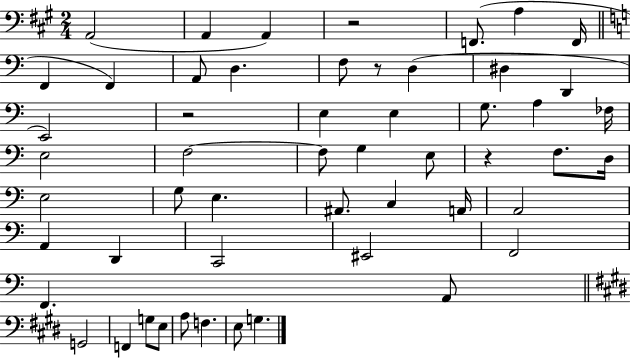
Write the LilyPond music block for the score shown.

{
  \clef bass
  \numericTimeSignature
  \time 2/4
  \key a \major
  a,2( | a,4 a,4) | r2 | f,8.( a4 f,16 | \break \bar "||" \break \key a \minor f,4 f,4) | a,8 d4. | f8 r8 d4( | dis4 d,4 | \break e,2) | r2 | e4 e4 | g8. a4 fes16 | \break e2 | f2~ | f8 g4 e8 | r4 f8. d16 | \break e2 | g8 e4. | ais,8. c4 a,16 | a,2 | \break a,4 d,4 | c,2 | eis,2 | f,2 | \break f,4. a,8 | \bar "||" \break \key e \major g,2 | f,4 g8 e8 | a8 f4. | e8 g4. | \break \bar "|."
}